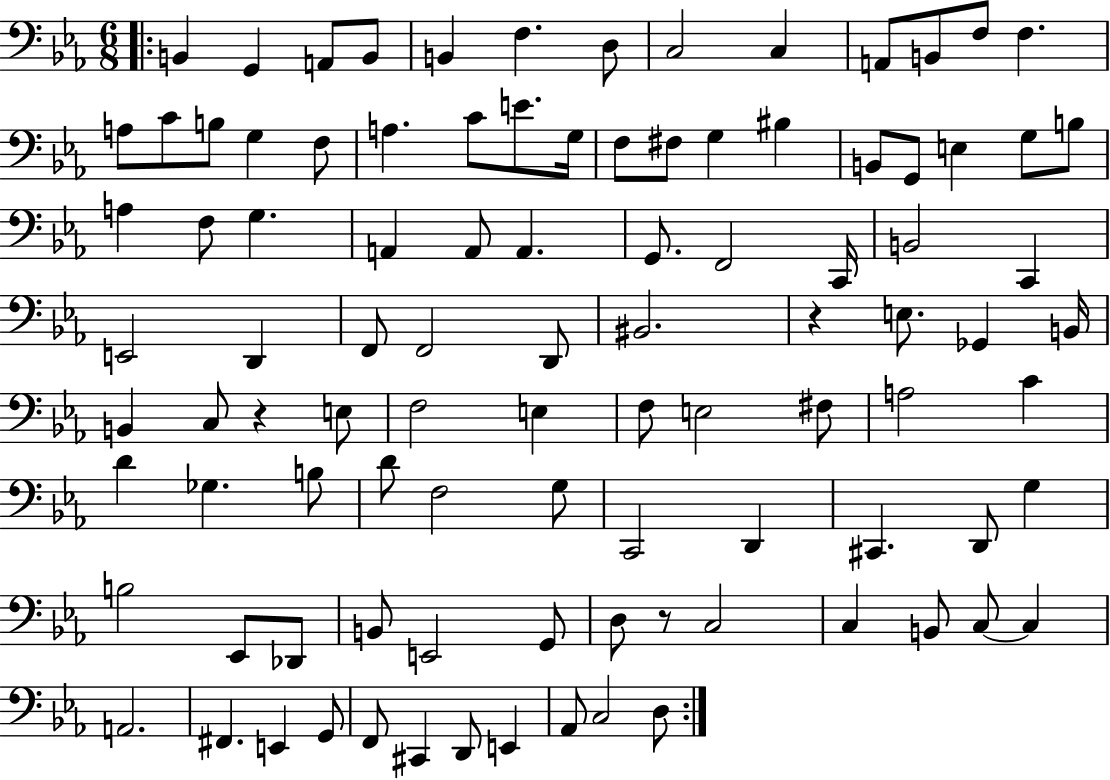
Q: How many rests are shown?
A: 3